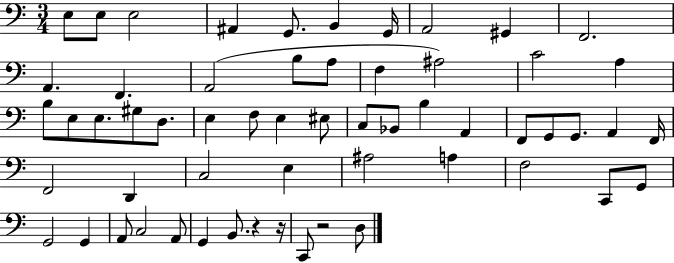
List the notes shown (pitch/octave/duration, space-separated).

E3/e E3/e E3/h A#2/q G2/e. B2/q G2/s A2/h G#2/q F2/h. A2/q. F2/q. A2/h B3/e A3/e F3/q A#3/h C4/h A3/q B3/e E3/e E3/e. G#3/e D3/e. E3/q F3/e E3/q E#3/e C3/e Bb2/e B3/q A2/q F2/e G2/e G2/e. A2/q F2/s F2/h D2/q C3/h E3/q A#3/h A3/q F3/h C2/e G2/e G2/h G2/q A2/e C3/h A2/e G2/q B2/e. R/q R/s C2/e R/h D3/e